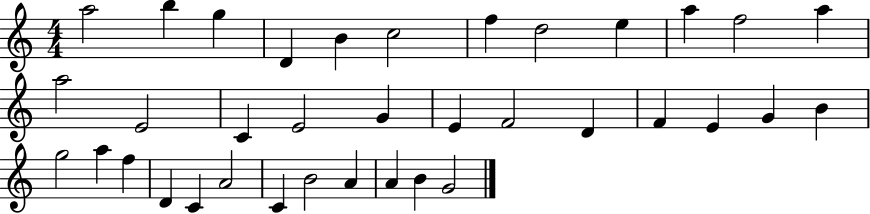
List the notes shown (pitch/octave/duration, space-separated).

A5/h B5/q G5/q D4/q B4/q C5/h F5/q D5/h E5/q A5/q F5/h A5/q A5/h E4/h C4/q E4/h G4/q E4/q F4/h D4/q F4/q E4/q G4/q B4/q G5/h A5/q F5/q D4/q C4/q A4/h C4/q B4/h A4/q A4/q B4/q G4/h